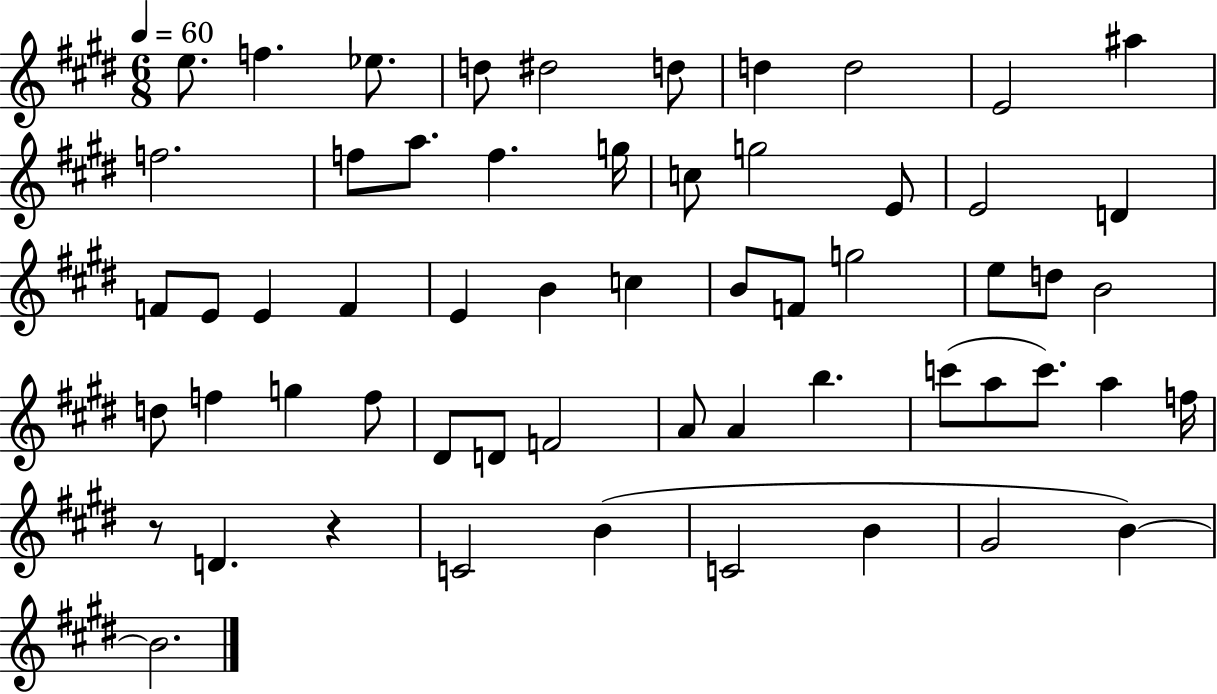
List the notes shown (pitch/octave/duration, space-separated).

E5/e. F5/q. Eb5/e. D5/e D#5/h D5/e D5/q D5/h E4/h A#5/q F5/h. F5/e A5/e. F5/q. G5/s C5/e G5/h E4/e E4/h D4/q F4/e E4/e E4/q F4/q E4/q B4/q C5/q B4/e F4/e G5/h E5/e D5/e B4/h D5/e F5/q G5/q F5/e D#4/e D4/e F4/h A4/e A4/q B5/q. C6/e A5/e C6/e. A5/q F5/s R/e D4/q. R/q C4/h B4/q C4/h B4/q G#4/h B4/q B4/h.